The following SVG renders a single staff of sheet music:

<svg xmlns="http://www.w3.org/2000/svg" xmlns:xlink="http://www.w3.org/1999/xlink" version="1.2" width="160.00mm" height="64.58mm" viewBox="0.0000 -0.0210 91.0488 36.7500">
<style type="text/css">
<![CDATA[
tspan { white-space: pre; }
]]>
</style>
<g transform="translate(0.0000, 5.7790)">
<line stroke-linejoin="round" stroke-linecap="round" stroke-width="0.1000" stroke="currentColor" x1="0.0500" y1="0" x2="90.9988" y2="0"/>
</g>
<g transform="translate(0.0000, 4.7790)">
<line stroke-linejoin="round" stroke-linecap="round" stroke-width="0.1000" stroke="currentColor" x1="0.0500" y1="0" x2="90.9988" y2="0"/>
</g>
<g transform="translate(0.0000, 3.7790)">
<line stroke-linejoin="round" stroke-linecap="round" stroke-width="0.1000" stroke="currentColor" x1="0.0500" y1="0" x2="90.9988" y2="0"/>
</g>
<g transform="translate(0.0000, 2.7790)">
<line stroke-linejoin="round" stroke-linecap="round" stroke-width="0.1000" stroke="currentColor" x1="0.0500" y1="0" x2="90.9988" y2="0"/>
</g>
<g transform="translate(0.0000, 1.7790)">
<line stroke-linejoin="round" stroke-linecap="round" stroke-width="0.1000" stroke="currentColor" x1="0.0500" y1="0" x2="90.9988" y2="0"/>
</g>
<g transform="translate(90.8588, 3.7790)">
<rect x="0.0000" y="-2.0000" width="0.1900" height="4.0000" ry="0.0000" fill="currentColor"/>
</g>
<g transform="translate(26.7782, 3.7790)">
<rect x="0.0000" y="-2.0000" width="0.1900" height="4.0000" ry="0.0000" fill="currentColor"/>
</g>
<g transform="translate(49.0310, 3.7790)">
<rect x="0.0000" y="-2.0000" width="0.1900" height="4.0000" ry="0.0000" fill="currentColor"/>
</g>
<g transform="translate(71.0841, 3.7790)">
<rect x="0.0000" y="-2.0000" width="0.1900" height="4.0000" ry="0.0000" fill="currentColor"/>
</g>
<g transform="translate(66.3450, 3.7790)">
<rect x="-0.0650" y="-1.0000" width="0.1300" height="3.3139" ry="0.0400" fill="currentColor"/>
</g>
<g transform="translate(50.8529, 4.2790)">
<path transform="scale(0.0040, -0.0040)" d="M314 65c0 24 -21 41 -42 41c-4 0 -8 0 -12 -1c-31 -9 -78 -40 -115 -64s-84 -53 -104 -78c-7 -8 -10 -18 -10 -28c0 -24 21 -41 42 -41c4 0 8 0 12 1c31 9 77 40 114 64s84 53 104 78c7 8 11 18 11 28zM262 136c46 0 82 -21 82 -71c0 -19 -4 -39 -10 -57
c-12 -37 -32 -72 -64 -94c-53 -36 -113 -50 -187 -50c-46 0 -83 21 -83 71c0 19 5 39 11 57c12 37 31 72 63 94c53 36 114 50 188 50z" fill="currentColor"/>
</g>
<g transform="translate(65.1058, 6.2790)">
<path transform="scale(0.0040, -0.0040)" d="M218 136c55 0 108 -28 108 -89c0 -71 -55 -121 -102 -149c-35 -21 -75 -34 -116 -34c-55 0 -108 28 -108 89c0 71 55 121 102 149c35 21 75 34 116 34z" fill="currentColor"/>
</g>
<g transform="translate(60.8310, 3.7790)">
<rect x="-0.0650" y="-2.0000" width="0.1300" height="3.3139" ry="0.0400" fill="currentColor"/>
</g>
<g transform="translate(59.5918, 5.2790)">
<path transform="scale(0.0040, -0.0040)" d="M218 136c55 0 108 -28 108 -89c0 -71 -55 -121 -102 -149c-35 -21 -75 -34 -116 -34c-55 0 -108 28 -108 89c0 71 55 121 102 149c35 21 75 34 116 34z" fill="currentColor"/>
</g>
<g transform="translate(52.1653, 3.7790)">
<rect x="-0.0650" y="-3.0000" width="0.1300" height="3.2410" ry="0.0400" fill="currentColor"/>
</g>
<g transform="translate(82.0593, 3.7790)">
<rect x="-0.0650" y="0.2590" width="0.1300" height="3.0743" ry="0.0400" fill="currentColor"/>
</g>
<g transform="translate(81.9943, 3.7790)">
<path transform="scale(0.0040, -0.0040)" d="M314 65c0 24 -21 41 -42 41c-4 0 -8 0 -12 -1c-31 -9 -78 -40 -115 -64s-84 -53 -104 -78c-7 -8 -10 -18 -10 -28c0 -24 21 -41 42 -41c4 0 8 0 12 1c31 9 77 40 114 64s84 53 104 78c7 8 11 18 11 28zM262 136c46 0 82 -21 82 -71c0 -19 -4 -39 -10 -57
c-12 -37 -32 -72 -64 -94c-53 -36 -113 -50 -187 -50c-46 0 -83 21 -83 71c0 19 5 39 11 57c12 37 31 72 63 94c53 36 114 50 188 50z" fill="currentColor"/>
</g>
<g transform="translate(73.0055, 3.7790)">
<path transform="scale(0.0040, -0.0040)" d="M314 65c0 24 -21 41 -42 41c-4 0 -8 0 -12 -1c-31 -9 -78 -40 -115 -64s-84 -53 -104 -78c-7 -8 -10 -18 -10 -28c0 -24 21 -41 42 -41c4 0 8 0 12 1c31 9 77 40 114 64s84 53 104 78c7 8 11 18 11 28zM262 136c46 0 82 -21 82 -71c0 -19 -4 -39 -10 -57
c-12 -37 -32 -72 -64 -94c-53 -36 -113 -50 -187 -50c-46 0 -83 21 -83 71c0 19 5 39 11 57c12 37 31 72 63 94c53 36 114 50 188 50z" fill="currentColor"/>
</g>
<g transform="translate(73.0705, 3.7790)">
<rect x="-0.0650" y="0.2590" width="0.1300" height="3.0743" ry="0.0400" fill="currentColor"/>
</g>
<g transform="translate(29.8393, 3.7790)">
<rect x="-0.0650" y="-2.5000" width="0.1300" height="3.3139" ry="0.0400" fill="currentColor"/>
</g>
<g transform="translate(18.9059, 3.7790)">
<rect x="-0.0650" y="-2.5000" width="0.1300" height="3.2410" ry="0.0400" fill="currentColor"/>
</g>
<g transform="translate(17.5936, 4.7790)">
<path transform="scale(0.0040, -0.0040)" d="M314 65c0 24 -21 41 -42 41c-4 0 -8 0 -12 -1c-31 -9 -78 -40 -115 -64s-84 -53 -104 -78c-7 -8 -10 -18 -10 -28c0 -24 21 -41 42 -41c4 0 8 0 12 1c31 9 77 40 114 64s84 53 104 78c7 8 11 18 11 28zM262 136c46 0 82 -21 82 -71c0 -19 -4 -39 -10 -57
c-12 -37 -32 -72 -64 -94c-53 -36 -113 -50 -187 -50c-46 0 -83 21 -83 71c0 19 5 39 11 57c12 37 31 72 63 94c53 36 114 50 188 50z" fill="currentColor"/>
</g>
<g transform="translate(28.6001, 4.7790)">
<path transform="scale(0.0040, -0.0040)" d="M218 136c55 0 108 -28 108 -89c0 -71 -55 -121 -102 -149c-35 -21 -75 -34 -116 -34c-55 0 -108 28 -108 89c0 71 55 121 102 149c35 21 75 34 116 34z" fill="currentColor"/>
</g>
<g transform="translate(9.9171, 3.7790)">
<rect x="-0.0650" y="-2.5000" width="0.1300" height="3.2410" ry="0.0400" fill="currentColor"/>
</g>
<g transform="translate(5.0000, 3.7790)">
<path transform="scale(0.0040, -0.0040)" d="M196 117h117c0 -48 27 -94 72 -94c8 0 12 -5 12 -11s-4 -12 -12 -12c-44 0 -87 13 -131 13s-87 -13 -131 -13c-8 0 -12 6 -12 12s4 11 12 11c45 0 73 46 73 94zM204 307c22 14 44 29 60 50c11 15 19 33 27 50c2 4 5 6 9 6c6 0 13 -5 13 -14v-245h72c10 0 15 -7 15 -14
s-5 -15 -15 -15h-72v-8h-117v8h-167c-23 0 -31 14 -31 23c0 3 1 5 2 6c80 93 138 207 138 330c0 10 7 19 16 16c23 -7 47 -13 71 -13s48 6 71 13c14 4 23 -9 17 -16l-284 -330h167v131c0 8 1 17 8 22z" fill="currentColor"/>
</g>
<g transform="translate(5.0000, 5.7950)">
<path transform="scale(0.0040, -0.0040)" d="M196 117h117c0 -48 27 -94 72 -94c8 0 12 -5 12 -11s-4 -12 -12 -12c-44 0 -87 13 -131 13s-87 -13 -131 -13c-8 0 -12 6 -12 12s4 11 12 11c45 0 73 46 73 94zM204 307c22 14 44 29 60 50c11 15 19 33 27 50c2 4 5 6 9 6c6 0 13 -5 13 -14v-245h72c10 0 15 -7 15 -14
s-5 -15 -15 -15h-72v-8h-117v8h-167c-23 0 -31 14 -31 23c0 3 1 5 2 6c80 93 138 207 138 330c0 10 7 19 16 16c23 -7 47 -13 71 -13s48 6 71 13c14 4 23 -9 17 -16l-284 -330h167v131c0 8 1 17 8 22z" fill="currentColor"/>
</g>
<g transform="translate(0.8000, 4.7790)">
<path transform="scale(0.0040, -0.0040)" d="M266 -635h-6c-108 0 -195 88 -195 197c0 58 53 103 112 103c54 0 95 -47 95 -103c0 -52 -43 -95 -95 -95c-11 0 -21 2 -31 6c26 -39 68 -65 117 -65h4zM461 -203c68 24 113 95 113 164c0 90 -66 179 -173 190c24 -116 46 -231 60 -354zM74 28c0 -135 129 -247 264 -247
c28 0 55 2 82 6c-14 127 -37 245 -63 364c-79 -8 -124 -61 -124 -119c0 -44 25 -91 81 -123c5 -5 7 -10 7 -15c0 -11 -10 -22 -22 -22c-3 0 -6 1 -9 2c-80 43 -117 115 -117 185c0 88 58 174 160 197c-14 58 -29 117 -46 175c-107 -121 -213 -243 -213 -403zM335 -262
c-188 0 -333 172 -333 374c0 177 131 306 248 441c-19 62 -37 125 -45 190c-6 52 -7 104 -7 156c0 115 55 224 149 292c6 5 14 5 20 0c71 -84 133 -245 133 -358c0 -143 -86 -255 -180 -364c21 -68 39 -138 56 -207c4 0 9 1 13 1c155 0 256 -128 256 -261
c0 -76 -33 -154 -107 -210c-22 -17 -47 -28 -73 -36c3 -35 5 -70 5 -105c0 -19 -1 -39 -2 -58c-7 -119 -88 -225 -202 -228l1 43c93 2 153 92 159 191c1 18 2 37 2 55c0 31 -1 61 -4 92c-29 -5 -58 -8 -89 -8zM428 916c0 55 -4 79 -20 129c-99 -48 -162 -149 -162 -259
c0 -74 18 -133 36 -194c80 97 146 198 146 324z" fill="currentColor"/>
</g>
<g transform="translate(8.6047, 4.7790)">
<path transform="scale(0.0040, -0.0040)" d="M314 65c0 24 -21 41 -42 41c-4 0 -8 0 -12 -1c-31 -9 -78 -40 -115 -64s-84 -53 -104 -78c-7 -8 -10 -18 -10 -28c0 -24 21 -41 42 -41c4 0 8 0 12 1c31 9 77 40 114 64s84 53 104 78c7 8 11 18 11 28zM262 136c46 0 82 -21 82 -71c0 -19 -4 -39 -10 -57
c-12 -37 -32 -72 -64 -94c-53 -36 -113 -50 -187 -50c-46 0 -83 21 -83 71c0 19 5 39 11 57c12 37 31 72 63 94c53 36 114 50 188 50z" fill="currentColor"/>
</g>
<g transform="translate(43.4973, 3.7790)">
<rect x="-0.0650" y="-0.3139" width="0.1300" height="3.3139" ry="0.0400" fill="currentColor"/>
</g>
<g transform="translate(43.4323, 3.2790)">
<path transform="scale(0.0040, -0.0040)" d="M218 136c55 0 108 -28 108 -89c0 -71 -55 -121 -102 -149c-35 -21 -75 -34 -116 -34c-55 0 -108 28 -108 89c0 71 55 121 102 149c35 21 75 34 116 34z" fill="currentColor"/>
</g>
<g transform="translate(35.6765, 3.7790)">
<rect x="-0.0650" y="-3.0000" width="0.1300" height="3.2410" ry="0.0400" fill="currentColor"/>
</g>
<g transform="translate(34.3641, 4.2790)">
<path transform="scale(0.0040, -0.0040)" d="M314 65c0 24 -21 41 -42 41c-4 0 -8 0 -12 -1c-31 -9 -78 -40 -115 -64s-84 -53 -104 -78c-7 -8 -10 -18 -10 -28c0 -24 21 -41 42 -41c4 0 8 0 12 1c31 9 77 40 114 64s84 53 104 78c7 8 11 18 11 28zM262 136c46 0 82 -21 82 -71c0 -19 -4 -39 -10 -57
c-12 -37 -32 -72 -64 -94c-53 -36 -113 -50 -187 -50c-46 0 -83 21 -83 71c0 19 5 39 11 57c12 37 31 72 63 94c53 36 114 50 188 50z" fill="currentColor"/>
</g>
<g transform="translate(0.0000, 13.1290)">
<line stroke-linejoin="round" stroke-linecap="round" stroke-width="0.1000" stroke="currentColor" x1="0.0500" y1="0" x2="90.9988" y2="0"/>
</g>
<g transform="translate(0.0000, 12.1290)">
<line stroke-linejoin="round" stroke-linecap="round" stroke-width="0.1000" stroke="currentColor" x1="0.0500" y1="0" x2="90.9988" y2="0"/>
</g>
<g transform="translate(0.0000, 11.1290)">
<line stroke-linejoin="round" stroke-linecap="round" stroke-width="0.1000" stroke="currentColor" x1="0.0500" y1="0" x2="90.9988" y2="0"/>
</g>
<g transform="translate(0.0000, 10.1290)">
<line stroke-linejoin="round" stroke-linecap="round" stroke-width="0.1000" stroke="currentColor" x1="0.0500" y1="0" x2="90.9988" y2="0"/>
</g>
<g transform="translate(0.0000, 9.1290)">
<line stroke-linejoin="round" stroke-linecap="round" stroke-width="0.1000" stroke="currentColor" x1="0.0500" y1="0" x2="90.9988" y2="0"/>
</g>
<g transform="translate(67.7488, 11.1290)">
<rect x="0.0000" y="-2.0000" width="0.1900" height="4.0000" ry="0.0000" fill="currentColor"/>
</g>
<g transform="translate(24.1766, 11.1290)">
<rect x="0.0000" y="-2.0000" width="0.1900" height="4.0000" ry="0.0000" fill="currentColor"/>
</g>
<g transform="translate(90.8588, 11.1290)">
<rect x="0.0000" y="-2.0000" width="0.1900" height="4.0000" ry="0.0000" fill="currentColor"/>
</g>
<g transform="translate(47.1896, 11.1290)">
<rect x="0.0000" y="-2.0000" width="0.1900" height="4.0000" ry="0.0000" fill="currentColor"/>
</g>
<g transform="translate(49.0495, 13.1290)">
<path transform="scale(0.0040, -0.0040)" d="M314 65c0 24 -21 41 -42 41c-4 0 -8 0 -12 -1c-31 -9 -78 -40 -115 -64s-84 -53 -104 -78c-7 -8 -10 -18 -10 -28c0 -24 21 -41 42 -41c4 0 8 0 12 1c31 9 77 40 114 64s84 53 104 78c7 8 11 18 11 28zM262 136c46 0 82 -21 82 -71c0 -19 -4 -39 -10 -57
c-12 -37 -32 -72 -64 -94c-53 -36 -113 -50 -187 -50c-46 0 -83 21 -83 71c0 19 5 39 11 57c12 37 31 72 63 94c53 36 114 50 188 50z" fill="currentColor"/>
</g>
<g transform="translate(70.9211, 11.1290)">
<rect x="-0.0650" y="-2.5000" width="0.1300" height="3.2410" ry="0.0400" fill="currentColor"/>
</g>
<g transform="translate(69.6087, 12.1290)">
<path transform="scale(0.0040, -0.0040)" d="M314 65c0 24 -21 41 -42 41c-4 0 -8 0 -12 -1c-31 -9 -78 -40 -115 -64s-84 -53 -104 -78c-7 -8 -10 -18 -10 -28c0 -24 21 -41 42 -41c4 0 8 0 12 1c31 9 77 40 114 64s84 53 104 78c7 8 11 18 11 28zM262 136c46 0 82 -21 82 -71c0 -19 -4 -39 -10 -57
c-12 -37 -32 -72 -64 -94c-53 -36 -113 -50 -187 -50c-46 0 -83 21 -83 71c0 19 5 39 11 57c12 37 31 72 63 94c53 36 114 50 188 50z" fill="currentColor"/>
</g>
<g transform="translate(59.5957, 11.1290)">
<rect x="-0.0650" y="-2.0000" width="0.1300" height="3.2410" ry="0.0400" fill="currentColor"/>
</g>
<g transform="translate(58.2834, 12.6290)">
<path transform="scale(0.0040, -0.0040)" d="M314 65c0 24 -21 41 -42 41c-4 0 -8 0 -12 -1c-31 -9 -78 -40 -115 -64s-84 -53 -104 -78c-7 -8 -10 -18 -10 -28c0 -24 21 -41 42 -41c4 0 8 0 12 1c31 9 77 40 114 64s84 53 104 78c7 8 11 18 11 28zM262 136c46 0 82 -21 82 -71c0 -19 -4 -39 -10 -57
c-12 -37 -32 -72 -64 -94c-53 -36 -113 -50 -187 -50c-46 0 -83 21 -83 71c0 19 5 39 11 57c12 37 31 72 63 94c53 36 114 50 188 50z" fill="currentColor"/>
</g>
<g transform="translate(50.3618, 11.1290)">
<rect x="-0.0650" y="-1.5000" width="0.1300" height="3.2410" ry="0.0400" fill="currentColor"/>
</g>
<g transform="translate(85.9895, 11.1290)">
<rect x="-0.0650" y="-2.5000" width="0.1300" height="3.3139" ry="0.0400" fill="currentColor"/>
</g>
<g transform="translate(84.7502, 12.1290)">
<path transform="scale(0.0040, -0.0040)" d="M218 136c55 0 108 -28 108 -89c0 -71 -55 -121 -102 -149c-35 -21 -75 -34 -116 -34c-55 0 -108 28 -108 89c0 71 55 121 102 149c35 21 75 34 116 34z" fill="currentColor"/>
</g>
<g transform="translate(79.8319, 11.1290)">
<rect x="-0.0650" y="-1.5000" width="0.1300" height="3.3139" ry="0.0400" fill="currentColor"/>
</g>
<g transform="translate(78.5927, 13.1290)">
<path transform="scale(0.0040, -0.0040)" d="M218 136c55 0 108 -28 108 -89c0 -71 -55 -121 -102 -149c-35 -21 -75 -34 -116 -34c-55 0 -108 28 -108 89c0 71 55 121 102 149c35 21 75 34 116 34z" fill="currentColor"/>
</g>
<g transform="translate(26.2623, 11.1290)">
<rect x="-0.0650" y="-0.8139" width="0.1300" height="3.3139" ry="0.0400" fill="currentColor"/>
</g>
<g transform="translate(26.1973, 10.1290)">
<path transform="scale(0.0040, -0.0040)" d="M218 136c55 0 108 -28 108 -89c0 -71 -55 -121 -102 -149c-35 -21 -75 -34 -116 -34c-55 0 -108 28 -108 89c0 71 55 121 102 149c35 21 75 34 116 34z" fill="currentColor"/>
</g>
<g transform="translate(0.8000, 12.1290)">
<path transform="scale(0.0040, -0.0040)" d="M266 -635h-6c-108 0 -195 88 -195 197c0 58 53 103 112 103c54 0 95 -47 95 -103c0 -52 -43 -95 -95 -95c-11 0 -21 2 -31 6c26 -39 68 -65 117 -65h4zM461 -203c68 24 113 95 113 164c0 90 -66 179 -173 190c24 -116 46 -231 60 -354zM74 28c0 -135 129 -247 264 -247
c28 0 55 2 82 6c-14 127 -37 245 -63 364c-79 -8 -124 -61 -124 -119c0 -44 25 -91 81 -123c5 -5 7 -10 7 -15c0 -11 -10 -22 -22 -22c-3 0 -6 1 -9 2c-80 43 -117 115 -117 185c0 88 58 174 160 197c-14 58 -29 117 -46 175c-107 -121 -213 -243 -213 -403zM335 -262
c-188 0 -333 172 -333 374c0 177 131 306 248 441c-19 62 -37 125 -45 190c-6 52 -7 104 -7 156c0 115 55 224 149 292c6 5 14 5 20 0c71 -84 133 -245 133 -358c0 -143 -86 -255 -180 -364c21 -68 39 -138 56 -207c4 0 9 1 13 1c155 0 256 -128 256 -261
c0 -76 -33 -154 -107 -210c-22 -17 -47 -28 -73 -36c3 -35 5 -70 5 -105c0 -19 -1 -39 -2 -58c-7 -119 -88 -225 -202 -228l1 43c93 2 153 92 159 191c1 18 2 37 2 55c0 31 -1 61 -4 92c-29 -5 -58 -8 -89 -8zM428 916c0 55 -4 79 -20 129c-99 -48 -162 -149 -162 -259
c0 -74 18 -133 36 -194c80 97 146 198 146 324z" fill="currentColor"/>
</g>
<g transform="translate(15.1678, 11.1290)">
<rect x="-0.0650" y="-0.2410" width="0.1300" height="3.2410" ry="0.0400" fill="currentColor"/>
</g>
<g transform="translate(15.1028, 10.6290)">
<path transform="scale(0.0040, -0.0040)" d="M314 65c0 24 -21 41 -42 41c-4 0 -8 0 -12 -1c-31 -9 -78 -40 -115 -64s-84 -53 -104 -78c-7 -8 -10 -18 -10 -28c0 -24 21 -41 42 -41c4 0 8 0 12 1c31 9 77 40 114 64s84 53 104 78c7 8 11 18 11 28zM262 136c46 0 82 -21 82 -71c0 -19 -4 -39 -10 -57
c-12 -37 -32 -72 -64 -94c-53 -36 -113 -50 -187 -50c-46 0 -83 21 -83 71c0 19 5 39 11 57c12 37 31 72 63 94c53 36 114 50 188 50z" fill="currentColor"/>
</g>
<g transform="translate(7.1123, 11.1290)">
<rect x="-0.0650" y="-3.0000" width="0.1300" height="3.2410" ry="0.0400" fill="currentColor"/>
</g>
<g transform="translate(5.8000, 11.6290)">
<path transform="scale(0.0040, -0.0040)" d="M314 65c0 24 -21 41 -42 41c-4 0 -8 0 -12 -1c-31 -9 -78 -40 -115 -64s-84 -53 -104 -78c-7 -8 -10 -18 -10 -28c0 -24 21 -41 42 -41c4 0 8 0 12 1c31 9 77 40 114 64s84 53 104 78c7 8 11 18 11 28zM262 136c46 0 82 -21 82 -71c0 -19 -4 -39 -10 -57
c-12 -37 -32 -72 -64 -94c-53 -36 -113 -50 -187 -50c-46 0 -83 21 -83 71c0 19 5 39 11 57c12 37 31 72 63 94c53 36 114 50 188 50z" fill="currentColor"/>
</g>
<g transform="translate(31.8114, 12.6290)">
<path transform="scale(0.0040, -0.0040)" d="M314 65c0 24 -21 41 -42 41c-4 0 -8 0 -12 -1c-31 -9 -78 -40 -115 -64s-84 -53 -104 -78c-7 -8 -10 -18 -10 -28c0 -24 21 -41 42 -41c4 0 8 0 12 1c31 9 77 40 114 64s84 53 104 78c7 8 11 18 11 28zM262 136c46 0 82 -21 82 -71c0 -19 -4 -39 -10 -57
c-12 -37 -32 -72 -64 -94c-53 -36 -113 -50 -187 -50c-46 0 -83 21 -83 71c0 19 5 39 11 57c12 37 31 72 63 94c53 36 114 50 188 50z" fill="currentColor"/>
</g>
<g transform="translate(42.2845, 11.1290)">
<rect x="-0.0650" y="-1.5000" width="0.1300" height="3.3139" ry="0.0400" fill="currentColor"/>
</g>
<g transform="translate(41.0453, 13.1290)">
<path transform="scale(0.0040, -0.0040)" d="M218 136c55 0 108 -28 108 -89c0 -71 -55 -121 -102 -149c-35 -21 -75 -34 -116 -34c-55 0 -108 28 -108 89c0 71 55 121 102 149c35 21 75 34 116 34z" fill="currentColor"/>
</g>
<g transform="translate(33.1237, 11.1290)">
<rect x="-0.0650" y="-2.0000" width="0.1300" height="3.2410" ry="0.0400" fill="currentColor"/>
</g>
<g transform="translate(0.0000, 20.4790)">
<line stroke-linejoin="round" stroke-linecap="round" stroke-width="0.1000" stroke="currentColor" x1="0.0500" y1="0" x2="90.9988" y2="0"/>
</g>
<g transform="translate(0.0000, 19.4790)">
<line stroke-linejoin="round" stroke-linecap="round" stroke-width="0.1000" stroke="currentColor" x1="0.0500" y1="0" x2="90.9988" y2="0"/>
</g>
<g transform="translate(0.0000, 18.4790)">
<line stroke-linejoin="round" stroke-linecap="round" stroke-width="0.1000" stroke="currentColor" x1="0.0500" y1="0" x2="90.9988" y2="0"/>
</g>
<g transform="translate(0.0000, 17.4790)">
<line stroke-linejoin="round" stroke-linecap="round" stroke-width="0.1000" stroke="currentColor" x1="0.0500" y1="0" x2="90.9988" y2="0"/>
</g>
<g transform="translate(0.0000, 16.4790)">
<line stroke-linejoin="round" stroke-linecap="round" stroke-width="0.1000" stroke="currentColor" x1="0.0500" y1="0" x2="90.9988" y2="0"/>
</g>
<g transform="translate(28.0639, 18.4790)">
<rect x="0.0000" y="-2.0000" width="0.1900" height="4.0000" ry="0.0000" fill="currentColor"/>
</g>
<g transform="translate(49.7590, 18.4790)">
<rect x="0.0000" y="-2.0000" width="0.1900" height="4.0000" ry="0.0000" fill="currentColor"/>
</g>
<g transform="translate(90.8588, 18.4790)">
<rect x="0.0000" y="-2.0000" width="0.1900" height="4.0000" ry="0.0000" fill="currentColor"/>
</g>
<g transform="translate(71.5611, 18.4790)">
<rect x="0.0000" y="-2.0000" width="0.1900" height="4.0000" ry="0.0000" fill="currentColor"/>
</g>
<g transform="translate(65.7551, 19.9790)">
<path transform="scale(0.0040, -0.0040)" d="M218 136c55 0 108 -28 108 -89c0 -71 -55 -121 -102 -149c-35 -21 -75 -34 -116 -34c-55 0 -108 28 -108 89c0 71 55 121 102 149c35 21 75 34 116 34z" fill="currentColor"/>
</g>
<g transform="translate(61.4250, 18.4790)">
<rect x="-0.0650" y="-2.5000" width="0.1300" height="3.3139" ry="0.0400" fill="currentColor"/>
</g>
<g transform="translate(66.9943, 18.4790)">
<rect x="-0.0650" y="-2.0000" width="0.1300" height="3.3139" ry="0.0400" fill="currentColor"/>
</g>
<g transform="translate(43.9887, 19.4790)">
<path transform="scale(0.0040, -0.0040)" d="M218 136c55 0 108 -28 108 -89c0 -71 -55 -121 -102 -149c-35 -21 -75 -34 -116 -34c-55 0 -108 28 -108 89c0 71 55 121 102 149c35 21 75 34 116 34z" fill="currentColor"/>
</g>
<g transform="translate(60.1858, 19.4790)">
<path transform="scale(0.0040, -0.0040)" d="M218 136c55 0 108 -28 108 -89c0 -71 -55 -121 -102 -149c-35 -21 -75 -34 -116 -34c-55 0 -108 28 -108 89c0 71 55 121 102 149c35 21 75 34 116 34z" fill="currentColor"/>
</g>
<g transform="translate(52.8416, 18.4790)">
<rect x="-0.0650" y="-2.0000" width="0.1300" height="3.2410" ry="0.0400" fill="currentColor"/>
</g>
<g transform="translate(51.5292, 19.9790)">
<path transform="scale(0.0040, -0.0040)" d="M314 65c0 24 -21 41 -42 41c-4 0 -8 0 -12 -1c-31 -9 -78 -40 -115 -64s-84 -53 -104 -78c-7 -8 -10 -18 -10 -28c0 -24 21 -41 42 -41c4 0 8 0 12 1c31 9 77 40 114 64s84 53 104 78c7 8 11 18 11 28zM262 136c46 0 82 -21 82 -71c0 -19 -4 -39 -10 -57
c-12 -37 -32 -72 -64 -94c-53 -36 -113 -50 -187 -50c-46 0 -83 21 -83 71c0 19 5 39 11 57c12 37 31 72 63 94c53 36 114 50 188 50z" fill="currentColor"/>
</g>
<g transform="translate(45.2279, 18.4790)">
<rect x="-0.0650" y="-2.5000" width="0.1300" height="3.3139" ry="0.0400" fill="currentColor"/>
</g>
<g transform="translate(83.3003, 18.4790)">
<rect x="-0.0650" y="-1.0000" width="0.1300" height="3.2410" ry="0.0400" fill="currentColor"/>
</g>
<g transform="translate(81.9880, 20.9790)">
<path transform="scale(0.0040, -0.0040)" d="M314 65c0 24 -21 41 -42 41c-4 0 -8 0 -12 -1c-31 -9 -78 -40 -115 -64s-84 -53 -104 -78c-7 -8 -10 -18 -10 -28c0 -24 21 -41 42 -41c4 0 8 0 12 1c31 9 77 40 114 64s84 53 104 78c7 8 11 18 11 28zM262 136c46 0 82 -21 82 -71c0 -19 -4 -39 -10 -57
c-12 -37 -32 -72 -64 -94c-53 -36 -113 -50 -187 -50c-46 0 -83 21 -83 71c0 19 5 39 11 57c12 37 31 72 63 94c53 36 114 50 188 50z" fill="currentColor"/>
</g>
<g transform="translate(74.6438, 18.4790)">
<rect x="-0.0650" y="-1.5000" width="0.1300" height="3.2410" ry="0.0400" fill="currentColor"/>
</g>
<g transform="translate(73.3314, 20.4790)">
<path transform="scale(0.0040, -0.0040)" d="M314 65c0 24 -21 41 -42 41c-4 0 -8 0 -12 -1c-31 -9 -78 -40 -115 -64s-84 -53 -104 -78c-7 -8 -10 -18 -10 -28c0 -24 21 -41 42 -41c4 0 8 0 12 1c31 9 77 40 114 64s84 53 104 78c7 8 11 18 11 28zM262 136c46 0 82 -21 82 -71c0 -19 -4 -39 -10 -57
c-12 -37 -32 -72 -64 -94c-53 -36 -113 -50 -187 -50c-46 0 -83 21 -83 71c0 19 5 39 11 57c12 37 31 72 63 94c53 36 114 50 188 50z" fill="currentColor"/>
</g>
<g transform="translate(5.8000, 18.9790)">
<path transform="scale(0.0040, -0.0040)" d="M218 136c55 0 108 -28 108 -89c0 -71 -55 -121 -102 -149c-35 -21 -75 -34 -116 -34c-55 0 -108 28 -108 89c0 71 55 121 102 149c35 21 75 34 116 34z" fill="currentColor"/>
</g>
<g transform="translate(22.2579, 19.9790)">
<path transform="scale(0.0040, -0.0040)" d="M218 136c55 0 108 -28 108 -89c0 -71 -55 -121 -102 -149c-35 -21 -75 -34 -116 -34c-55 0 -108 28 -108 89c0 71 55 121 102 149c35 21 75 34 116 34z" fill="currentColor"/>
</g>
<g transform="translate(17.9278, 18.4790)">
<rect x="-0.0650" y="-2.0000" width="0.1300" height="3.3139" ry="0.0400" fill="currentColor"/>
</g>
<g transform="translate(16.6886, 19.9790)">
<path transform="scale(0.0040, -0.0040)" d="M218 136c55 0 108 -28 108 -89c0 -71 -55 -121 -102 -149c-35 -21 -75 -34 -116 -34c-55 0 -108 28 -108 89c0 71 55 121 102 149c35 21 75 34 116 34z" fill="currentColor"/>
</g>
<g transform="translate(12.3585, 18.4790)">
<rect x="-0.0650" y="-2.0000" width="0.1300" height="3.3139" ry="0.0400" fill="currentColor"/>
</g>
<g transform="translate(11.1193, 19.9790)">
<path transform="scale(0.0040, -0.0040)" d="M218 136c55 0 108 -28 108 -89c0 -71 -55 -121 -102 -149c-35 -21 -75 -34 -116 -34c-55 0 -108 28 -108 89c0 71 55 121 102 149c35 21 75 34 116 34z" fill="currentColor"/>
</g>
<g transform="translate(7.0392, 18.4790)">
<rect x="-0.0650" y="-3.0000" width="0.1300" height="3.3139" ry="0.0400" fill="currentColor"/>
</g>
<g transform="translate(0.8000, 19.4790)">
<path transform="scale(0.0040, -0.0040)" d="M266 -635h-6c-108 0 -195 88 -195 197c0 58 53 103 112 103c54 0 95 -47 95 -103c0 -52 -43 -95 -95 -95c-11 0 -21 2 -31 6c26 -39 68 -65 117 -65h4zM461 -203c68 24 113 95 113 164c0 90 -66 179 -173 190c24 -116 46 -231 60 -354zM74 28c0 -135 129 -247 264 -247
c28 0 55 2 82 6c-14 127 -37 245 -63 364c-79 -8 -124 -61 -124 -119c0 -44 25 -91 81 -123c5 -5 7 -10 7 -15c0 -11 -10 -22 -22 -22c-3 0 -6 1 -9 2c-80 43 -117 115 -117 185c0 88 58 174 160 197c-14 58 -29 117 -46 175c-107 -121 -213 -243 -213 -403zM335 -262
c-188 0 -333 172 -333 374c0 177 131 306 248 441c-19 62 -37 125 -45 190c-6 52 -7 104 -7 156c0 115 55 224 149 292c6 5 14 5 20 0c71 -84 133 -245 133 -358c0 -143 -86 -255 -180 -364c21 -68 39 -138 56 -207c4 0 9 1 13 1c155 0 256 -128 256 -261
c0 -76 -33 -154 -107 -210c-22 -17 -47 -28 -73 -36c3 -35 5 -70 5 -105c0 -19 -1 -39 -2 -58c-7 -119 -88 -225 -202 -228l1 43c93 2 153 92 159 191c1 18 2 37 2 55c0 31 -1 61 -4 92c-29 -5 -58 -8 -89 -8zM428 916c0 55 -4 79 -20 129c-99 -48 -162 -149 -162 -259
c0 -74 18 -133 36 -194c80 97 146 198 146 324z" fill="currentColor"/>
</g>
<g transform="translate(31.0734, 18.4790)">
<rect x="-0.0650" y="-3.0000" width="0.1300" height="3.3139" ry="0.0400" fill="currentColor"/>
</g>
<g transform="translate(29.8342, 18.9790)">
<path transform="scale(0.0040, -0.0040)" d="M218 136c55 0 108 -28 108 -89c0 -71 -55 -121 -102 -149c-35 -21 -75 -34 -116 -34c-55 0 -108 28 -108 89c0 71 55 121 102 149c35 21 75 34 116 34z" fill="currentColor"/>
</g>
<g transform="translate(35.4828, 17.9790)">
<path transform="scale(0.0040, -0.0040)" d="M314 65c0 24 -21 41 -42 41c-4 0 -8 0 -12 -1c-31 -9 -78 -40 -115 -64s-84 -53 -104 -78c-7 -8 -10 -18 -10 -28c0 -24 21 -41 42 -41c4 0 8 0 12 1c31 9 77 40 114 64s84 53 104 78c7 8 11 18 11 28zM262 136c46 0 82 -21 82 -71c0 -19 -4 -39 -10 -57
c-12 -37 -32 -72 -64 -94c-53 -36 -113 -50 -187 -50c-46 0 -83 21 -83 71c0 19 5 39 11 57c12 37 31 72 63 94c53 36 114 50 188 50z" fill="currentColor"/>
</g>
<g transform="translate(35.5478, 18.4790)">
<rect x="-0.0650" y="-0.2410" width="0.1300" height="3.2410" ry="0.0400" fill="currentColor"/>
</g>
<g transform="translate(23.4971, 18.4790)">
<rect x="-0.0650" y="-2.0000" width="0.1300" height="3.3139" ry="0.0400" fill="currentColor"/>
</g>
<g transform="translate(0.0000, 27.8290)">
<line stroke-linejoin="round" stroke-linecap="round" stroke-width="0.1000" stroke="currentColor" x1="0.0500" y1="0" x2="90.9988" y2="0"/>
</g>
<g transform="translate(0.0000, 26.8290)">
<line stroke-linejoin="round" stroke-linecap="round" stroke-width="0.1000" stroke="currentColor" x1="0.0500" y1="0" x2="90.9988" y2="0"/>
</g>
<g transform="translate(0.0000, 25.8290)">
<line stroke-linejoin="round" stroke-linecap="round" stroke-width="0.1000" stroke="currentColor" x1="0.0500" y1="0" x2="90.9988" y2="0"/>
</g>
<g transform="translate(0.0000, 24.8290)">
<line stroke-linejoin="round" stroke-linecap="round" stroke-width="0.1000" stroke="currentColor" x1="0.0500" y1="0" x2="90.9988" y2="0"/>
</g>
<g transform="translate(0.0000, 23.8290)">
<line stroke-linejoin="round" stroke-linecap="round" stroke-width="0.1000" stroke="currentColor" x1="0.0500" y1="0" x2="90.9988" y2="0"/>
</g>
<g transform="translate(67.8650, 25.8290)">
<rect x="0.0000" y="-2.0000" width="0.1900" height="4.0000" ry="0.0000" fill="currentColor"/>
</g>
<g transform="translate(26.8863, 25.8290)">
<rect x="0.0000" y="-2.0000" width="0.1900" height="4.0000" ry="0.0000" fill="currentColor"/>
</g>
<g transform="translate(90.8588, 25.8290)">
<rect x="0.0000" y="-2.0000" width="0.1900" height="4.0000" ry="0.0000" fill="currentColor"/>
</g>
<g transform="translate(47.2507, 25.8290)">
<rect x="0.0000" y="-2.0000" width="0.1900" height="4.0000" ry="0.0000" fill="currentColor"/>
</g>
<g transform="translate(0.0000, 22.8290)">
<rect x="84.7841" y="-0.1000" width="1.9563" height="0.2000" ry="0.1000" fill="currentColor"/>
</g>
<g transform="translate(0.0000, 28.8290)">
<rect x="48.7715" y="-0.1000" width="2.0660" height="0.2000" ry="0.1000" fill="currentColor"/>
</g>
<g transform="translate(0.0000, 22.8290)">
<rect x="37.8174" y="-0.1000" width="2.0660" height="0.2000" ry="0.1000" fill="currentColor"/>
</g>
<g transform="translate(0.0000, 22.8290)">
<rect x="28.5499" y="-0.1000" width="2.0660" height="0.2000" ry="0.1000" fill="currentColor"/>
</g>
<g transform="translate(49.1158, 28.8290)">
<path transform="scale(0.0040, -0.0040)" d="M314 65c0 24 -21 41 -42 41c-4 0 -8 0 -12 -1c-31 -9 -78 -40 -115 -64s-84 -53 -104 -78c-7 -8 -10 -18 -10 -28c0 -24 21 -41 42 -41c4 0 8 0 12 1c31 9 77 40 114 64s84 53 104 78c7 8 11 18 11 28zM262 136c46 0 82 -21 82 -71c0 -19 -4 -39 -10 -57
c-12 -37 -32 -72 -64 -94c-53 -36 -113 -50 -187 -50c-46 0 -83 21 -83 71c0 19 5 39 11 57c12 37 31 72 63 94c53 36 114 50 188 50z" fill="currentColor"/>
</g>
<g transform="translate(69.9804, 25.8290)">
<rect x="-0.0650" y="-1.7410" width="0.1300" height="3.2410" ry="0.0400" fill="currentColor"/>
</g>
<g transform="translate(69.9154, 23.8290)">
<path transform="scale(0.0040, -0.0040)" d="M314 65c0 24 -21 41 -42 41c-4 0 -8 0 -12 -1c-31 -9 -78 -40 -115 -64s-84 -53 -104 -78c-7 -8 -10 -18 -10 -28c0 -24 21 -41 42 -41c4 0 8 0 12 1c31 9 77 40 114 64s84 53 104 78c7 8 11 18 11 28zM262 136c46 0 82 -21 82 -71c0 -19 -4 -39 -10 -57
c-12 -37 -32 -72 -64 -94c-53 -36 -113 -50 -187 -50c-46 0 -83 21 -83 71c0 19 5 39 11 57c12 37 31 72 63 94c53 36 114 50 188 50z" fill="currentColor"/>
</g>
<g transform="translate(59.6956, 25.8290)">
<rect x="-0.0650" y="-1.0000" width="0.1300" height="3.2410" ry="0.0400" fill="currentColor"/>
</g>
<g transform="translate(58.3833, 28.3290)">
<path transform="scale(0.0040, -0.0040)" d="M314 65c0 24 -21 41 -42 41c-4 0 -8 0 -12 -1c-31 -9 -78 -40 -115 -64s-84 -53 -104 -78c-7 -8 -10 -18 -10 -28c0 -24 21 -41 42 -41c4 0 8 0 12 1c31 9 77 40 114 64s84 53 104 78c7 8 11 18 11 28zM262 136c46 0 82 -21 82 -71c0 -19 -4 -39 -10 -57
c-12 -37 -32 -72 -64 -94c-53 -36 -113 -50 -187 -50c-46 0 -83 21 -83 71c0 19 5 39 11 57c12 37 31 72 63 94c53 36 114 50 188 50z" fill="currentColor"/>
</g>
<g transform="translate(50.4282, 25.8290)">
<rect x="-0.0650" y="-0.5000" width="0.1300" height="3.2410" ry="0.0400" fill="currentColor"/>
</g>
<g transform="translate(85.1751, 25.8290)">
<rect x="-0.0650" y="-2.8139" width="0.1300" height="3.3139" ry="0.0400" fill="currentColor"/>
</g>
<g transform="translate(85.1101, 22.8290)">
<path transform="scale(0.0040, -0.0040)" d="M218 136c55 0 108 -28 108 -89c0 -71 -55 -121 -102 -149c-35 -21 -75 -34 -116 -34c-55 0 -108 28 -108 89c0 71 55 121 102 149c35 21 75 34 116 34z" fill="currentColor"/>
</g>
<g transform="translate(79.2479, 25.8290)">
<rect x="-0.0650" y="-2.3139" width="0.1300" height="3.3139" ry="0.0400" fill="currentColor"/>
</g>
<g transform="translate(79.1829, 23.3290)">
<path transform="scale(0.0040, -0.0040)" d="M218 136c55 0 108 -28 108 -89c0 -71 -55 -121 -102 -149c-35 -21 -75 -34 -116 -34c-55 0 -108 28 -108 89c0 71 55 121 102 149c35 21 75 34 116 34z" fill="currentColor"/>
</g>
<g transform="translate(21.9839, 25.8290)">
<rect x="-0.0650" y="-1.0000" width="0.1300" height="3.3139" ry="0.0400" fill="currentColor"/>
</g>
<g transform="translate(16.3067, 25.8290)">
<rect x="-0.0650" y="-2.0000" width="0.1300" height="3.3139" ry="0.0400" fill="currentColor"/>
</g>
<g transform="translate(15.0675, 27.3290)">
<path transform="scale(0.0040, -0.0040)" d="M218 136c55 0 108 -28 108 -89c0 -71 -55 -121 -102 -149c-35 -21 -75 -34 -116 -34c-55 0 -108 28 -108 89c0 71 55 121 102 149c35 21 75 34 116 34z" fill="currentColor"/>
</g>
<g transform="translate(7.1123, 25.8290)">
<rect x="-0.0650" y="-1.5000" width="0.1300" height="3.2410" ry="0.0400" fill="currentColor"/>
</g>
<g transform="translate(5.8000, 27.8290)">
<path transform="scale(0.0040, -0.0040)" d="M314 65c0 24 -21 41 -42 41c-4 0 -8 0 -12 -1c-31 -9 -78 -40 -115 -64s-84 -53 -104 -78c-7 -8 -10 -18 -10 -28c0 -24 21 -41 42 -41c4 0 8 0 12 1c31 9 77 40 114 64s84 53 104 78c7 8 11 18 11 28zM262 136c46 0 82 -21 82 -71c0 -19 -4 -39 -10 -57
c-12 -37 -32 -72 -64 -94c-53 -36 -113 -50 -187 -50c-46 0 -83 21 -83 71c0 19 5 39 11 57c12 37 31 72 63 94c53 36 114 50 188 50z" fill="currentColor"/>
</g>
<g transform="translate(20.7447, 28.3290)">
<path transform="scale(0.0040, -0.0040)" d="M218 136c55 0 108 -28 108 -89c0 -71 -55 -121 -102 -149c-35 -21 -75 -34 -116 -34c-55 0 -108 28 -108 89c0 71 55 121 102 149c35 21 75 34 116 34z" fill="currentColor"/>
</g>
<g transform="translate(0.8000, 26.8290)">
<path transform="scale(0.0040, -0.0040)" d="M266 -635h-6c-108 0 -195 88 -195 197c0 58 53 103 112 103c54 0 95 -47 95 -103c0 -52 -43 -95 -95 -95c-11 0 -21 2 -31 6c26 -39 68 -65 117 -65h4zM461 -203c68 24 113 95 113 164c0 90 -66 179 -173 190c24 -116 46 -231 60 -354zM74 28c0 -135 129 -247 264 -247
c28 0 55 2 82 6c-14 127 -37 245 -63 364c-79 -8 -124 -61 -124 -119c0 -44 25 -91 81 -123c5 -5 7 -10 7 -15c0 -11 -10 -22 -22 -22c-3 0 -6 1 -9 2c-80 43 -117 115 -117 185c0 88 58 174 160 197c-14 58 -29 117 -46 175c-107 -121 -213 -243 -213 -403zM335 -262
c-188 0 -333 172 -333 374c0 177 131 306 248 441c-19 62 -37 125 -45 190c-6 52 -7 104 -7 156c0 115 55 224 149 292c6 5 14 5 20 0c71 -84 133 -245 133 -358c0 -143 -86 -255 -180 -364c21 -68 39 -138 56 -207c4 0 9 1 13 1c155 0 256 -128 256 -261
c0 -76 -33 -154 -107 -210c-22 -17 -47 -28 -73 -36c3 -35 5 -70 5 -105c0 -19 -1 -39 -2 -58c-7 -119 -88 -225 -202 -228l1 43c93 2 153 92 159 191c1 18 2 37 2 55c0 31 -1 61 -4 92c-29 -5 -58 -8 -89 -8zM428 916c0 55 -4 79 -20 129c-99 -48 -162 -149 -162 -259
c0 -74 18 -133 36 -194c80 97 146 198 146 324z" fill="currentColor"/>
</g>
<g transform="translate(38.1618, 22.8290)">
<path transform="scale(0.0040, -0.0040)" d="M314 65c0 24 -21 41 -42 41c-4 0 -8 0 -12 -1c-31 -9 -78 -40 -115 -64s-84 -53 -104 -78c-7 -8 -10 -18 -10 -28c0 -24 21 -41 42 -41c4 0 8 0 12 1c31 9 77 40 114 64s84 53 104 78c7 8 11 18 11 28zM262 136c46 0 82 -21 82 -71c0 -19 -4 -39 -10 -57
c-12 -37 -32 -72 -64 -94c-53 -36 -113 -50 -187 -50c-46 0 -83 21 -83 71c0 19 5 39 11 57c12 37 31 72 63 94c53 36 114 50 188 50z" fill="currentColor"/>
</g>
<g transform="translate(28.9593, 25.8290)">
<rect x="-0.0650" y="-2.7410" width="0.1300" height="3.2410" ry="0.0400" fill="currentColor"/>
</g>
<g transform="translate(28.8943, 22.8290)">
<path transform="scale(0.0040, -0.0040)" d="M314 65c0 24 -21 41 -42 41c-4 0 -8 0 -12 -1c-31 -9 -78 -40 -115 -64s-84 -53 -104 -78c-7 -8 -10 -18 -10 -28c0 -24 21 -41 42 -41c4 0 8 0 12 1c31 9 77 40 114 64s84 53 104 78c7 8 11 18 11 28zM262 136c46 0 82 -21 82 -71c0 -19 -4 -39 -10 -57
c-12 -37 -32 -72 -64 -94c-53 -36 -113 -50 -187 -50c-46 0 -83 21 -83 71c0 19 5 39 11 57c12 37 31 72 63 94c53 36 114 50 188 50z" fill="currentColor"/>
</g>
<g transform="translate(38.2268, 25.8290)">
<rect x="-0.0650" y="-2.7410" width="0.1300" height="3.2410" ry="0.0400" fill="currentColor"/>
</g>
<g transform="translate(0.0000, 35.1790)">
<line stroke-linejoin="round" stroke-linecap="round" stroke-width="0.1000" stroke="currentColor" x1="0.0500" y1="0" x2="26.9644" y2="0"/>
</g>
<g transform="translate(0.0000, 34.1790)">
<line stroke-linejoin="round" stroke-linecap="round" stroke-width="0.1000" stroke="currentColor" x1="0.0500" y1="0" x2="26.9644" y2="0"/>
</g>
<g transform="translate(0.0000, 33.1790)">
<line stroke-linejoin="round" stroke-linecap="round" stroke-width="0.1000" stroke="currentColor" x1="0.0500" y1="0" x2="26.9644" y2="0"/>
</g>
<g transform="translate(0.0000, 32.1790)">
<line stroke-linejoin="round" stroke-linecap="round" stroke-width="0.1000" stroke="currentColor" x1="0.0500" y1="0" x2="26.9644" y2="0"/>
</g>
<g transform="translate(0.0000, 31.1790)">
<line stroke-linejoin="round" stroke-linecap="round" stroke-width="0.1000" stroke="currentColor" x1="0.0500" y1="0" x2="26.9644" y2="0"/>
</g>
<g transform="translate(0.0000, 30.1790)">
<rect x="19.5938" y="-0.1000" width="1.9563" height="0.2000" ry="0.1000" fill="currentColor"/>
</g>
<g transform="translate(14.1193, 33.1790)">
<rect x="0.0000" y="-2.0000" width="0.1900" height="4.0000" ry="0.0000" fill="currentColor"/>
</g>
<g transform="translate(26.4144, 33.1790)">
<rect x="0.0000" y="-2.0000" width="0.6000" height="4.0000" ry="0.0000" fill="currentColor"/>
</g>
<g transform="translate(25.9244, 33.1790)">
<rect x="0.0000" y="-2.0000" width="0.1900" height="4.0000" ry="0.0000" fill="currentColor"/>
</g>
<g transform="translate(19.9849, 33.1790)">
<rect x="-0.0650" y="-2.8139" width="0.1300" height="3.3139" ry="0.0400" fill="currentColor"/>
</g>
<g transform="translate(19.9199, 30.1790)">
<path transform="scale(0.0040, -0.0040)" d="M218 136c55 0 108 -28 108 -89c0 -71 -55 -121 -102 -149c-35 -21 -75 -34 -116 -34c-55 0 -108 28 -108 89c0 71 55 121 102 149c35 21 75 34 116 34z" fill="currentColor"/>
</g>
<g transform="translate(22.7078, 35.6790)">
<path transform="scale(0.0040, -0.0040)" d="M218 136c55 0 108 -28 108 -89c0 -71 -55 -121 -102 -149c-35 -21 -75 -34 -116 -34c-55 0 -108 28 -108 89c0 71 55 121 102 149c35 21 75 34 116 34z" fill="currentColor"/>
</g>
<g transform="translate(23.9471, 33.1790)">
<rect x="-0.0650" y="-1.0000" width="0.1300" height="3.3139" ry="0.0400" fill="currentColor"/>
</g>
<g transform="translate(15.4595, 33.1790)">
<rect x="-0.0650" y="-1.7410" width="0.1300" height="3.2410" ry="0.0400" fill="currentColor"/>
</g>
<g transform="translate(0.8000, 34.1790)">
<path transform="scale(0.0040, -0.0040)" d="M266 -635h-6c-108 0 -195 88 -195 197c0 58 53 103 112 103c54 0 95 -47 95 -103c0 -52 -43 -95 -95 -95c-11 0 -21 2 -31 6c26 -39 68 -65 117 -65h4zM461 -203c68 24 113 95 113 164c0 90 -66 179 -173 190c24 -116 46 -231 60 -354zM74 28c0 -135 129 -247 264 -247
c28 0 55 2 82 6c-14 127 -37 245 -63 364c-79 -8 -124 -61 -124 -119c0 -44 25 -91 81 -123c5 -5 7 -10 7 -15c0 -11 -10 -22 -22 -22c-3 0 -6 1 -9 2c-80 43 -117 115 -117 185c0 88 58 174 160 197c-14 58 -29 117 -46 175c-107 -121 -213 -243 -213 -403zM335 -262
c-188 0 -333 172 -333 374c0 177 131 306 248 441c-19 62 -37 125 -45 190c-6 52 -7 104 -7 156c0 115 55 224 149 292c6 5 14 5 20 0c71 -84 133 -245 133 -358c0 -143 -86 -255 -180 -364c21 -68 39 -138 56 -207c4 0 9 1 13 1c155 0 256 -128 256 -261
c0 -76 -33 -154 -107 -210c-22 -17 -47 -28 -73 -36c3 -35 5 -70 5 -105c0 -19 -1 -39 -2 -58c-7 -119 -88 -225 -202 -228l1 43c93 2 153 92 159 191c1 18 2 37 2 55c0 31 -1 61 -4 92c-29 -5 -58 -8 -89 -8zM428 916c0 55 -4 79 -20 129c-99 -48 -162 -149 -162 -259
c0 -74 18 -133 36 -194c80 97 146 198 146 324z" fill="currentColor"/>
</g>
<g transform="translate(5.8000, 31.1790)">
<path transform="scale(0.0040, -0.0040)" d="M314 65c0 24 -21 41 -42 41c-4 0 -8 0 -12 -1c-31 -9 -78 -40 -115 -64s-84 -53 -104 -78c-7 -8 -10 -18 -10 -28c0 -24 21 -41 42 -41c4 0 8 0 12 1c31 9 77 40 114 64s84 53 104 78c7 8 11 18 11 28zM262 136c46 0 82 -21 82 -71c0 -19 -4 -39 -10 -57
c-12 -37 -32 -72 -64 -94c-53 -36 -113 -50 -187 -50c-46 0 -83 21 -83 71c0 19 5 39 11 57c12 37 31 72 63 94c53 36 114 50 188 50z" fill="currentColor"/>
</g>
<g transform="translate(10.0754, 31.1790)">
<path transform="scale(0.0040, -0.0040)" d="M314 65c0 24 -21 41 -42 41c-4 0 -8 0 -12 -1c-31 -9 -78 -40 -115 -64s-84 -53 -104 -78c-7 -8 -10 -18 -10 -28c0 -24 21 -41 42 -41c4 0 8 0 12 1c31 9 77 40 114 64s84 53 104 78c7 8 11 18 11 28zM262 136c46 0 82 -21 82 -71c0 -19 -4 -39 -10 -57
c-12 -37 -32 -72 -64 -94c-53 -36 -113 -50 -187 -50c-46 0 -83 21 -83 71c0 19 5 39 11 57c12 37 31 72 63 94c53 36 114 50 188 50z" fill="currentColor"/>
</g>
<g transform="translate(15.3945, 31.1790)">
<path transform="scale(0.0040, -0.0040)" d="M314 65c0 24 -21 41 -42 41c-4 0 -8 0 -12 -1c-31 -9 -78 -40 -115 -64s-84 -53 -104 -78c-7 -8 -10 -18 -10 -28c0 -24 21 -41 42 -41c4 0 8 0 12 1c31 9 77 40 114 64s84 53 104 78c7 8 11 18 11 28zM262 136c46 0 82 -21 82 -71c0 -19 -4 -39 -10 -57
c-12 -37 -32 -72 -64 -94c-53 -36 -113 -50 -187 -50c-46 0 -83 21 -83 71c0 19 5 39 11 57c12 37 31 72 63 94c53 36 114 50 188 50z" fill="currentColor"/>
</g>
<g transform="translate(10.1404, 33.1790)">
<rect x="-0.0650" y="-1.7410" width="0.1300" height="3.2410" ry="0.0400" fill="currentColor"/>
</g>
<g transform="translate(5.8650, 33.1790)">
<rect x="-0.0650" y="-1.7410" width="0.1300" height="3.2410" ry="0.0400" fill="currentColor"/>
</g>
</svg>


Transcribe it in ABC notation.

X:1
T:
M:4/4
L:1/8
K:C
G4 G4 | G2 A4 c2 | A4 F2 D2 | B4 B4 |
A4 c4 | d2 F4 E2 | E4 F4 | G4 E2 G2 |
A2 F2 F2 F2 | A2 c4 G2 | F4 G2 F2 | E4 D4 |
E4 F2 D2 | a4 a4 | C4 D4 | f4 g2 a2 |
f4 f4 | f4 a2 D2 |]